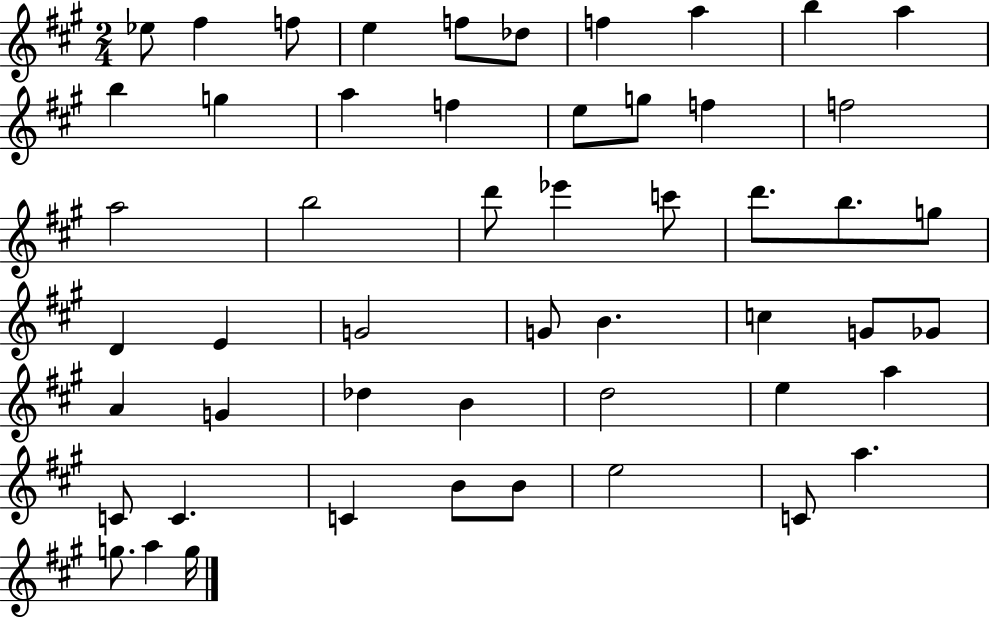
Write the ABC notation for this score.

X:1
T:
M:2/4
L:1/8
K:A
_e f2 =f | e2 =f _d | =f2 a2 | b2 a2 |
b2 =g2 | a2 =f2 | e =g =f2 | =f4 |
a4 | b4 | d' _e'2 =c' | d'3/2 b3/2 =g |
D2 E2 | =G4 | =G B3 | =c2 =G _G |
A2 =G2 | _d2 B2 | d4 | e2 a2 |
=C =C3 | =C2 B B | e4 | =C a3 |
=g3/2 a2 =g/2 |]